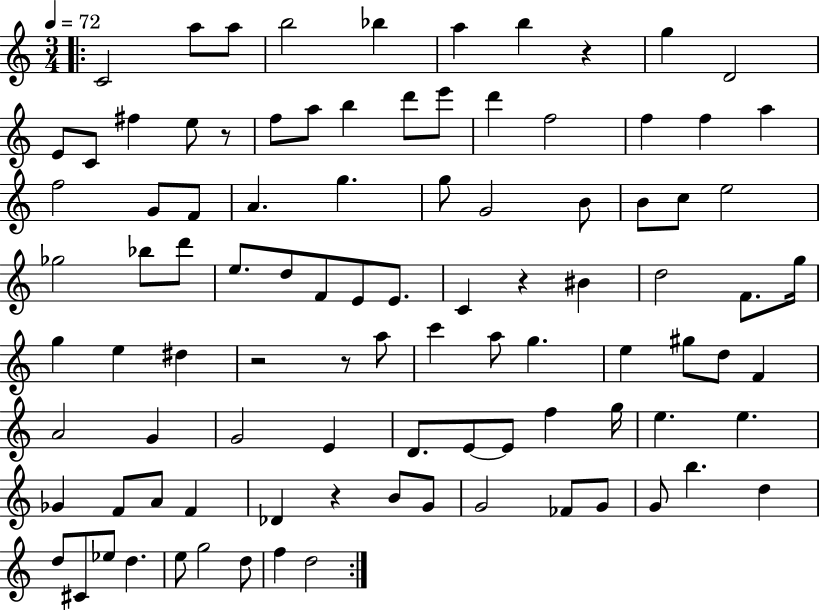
X:1
T:
M:3/4
L:1/8
Q:1/4=72
K:C
|: C4 a a | b4 _b2 | a2 b2 z2 | g2 D4 |
E C ^f2 e z | f a b2 d' e' | d'2 f4 | f2 f2 a2 |
f4 G F | A3 g3 | g G4 B | B c e4 |
_g4 _b d' | e3/2 d F E E3/2 | C2 z2 ^B2 | d4 F3/2 g/2 |
g2 e2 ^d2 | z4 z a | c'2 a g3 | e2 ^g d F2 |
A4 G2 | G4 E2 | D3/2 E- E f2 g/2 | e3 e3 |
_G2 F A F2 | _D2 z2 B G | G4 _F G | G b3 d2 |
d ^C _e d3 | e g4 d | f2 d4 :|